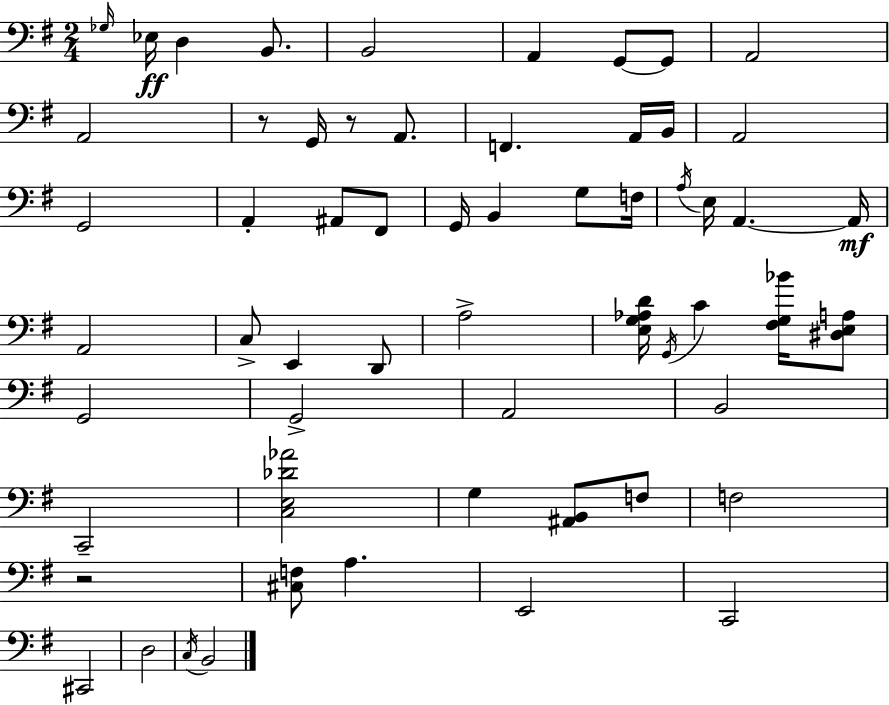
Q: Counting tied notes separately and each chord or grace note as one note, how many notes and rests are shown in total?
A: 59